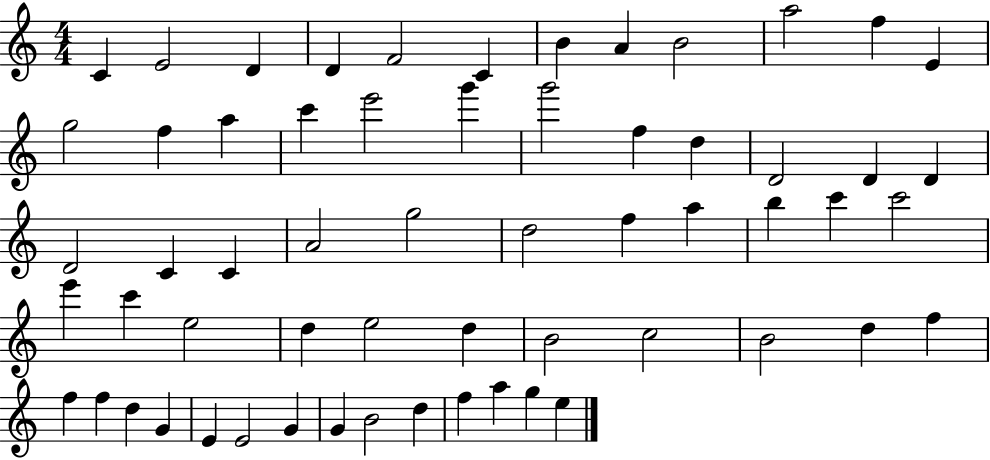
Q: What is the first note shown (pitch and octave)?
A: C4